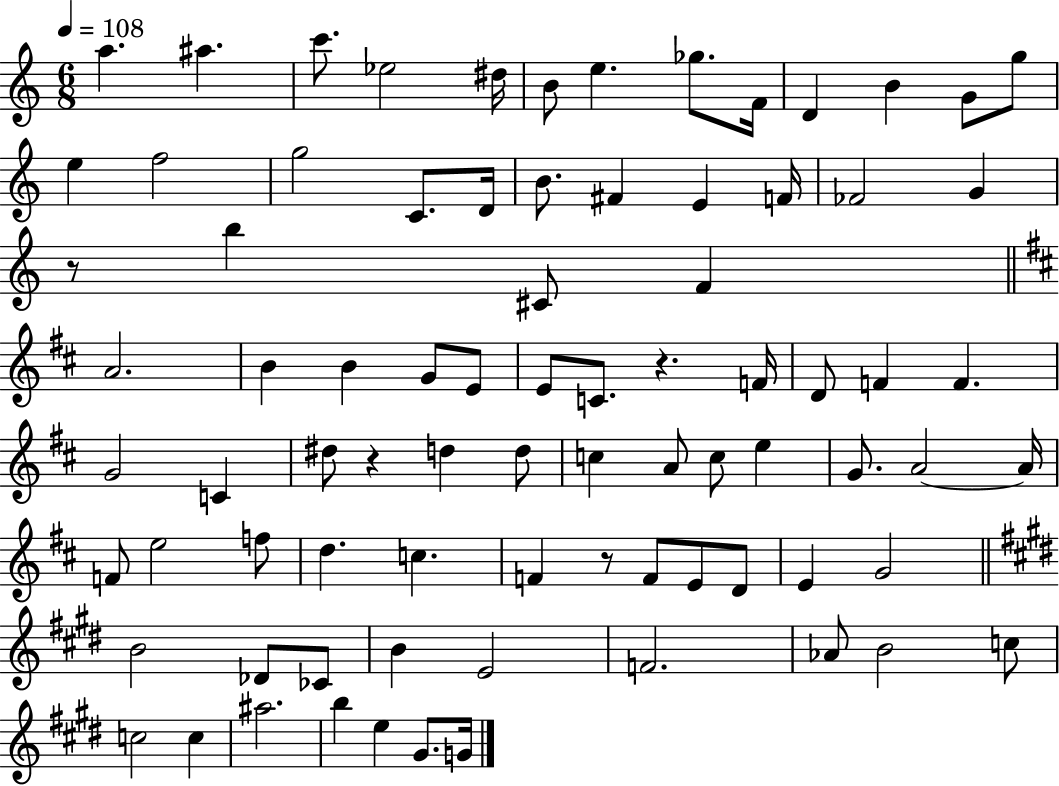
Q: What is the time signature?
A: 6/8